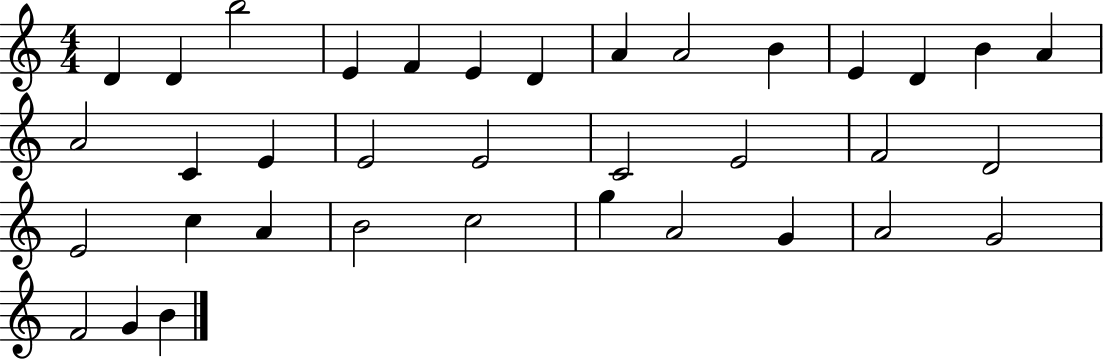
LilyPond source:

{
  \clef treble
  \numericTimeSignature
  \time 4/4
  \key c \major
  d'4 d'4 b''2 | e'4 f'4 e'4 d'4 | a'4 a'2 b'4 | e'4 d'4 b'4 a'4 | \break a'2 c'4 e'4 | e'2 e'2 | c'2 e'2 | f'2 d'2 | \break e'2 c''4 a'4 | b'2 c''2 | g''4 a'2 g'4 | a'2 g'2 | \break f'2 g'4 b'4 | \bar "|."
}